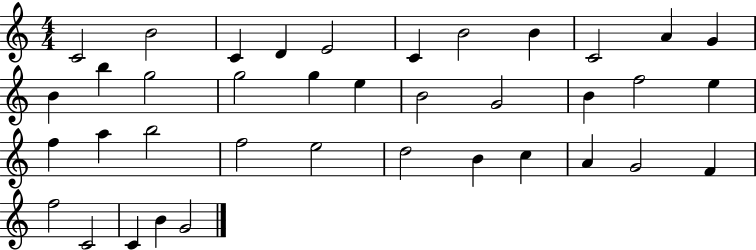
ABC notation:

X:1
T:
M:4/4
L:1/8
K:C
C4 B4 | C2 D2 E4 | C2 B4 B2 | C4 A2 G2 |
B2 b2 g4 | g4 g2 e2 | B4 G4 | B2 f4 e2 |
f2 a2 b4 | f4 e4 | d4 B2 c2 | A2 G4 F2 |
f4 C4 | C2 B2 G4 |]